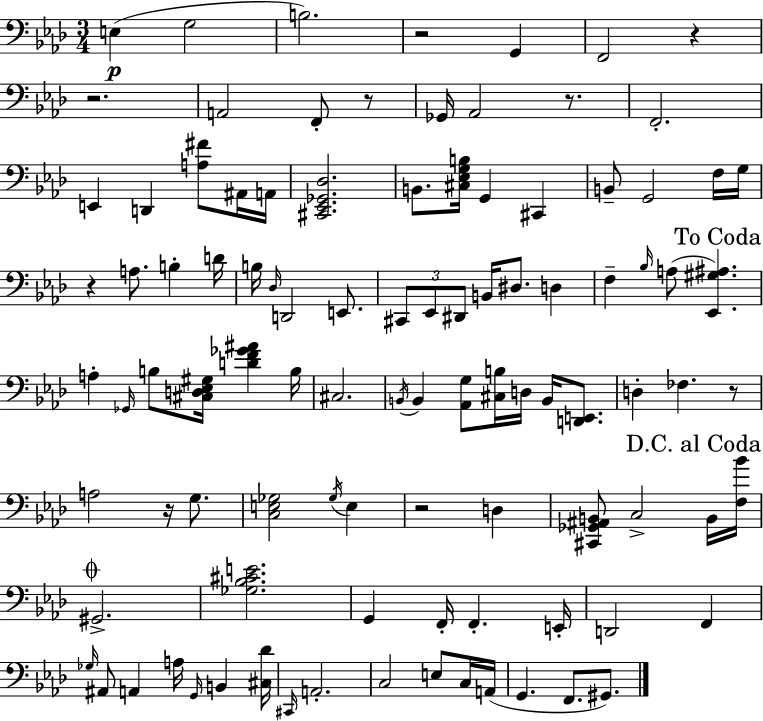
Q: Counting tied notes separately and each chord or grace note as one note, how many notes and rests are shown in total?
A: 100